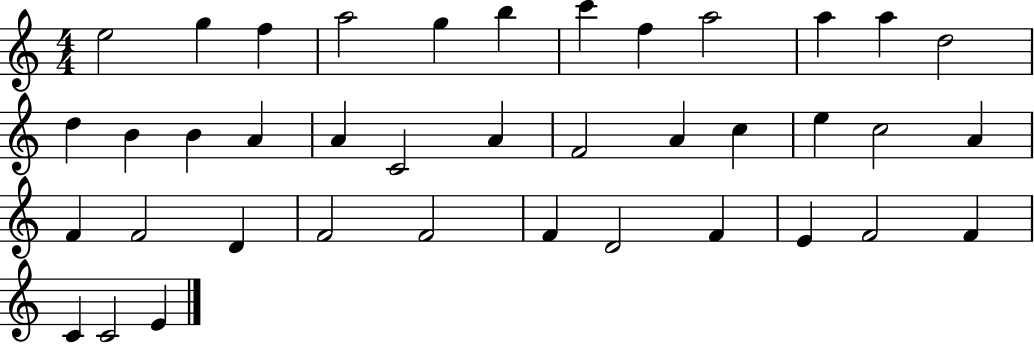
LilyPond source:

{
  \clef treble
  \numericTimeSignature
  \time 4/4
  \key c \major
  e''2 g''4 f''4 | a''2 g''4 b''4 | c'''4 f''4 a''2 | a''4 a''4 d''2 | \break d''4 b'4 b'4 a'4 | a'4 c'2 a'4 | f'2 a'4 c''4 | e''4 c''2 a'4 | \break f'4 f'2 d'4 | f'2 f'2 | f'4 d'2 f'4 | e'4 f'2 f'4 | \break c'4 c'2 e'4 | \bar "|."
}